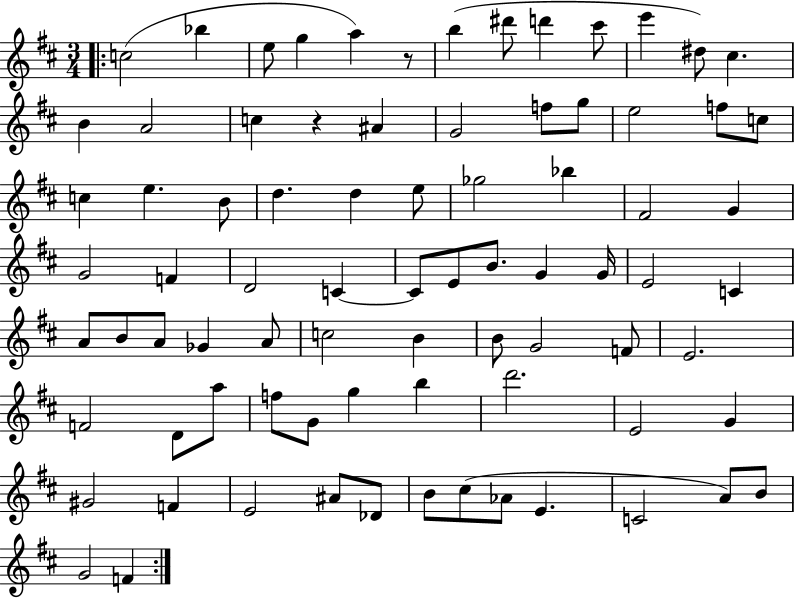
X:1
T:
M:3/4
L:1/8
K:D
|: (=c4 _b2 | e g2 a2) z | (b2 ^d' =d'2 c' | e'2 ^d) c3 |
B2 A4 | =c2 z2 ^A2 | G4 =f g | e4 =f =c |
=c2 e3 B | d3 d2 e | _g4 _b2 | F4 G2 |
G4 =F2 | D4 =C2- | =C E B3/2 G2 G/2 | E4 =C2 |
A B A _G2 A | =c4 B2 | B G4 =F | E6 |
=F4 D a | =f G g2 b2 | d'6 | E4 G2 |
^G4 =F2 | E4 ^A _D | B (c _A E3 | =C4 A) B |
G4 =F2 :|